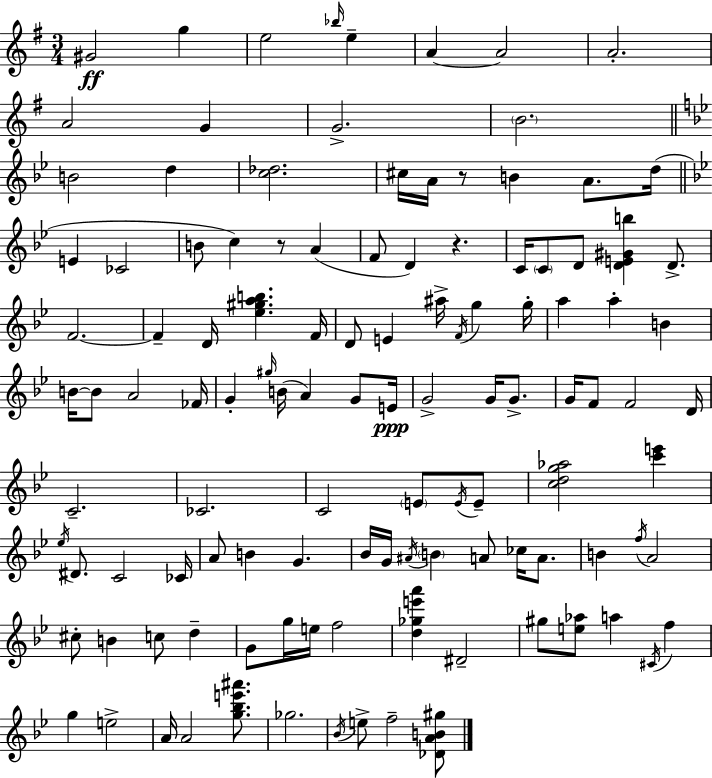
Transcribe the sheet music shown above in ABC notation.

X:1
T:
M:3/4
L:1/8
K:Em
!ff!^G4 =g2 | e4 {_b/2} !tenuto!e2 | A2- A4 | .A6 |
A4 G2 | !accent!G6 | B6 ||
K:Bb
=B4 d2 | [c_d]6 | ^c/2 A/2 z =B2 A3/2 (d/2 ||
K:Gm
=E2 _C4 | =B c2) z (A2 | F D2) z3 | C/2 C D [D=E^G=b]2 !accent!D3/2 |
F6- | !tenuto!F2 D/2 [e^ga=b]3 F/2 | D =E2 !accent!^a/2 {/F/2} g2 .g/2 | a2 .a2 =B2 |
=B/2- =B A4 _F/2 | .G2 {^g/2} (=B/2 A2) =G !ppp!=E/2 | !accent!G4 G/2 !accent!G3/2 | G/2 F F4 D/2 |
!tenuto!C6 | _C6 | C4 =E {/=E/2} !tenuto!=E | [cdg_a]4 [c'=e']2 |
{/e/2} ^D3/2 C4 _C/2 | A =B2 G3 | B/2 G/2 {/^A/2} =B2 =A _c/2 =A3/2 | =B2 {/f/2} A4 |
.^c =B2 =c !tenuto!d2 | G g/2 =e/2 f4 | [d_g=e'a']2 !tenuto!^D4 | ^g [=e_a] =a2 {/^C/2} f2 |
g2 !accent!=e4 | A/2 A4 [gb=e'^a']3/2 | _g6 | {/B/2} !accent!=e !tenuto!f4 [_DA=B^g] |]